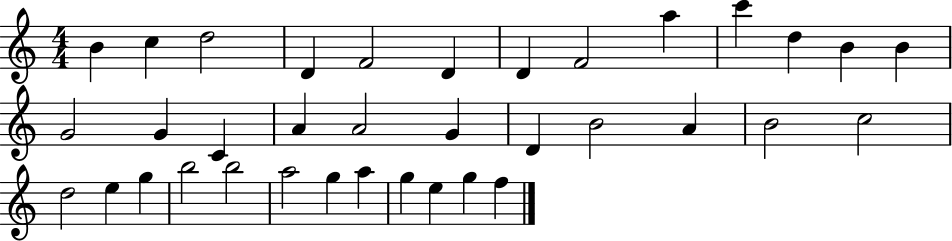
B4/q C5/q D5/h D4/q F4/h D4/q D4/q F4/h A5/q C6/q D5/q B4/q B4/q G4/h G4/q C4/q A4/q A4/h G4/q D4/q B4/h A4/q B4/h C5/h D5/h E5/q G5/q B5/h B5/h A5/h G5/q A5/q G5/q E5/q G5/q F5/q